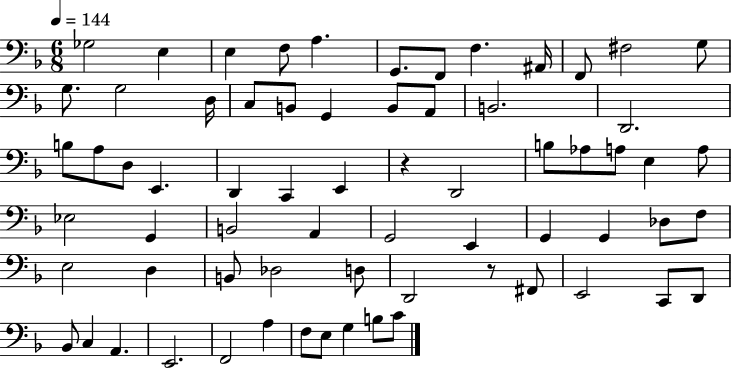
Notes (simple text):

Gb3/h E3/q E3/q F3/e A3/q. G2/e. F2/e F3/q. A#2/s F2/e F#3/h G3/e G3/e. G3/h D3/s C3/e B2/e G2/q B2/e A2/e B2/h. D2/h. B3/e A3/e D3/e E2/q. D2/q C2/q E2/q R/q D2/h B3/e Ab3/e A3/e E3/q A3/e Eb3/h G2/q B2/h A2/q G2/h E2/q G2/q G2/q Db3/e F3/e E3/h D3/q B2/e Db3/h D3/e D2/h R/e F#2/e E2/h C2/e D2/e Bb2/e C3/q A2/q. E2/h. F2/h A3/q F3/e E3/e G3/q B3/e C4/e